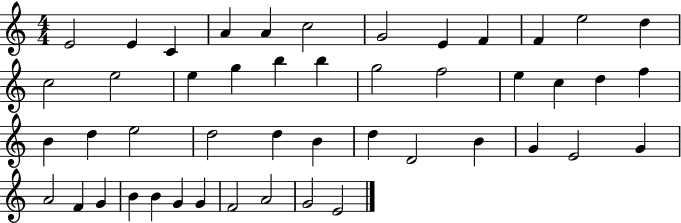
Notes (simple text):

E4/h E4/q C4/q A4/q A4/q C5/h G4/h E4/q F4/q F4/q E5/h D5/q C5/h E5/h E5/q G5/q B5/q B5/q G5/h F5/h E5/q C5/q D5/q F5/q B4/q D5/q E5/h D5/h D5/q B4/q D5/q D4/h B4/q G4/q E4/h G4/q A4/h F4/q G4/q B4/q B4/q G4/q G4/q F4/h A4/h G4/h E4/h